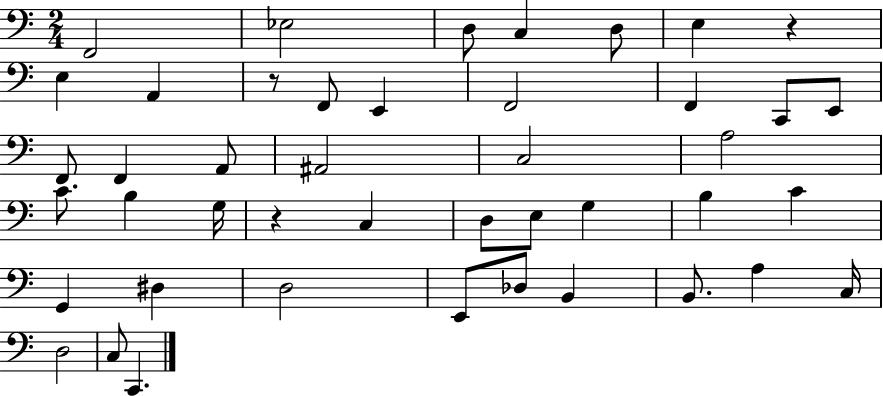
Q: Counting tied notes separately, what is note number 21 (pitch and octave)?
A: C4